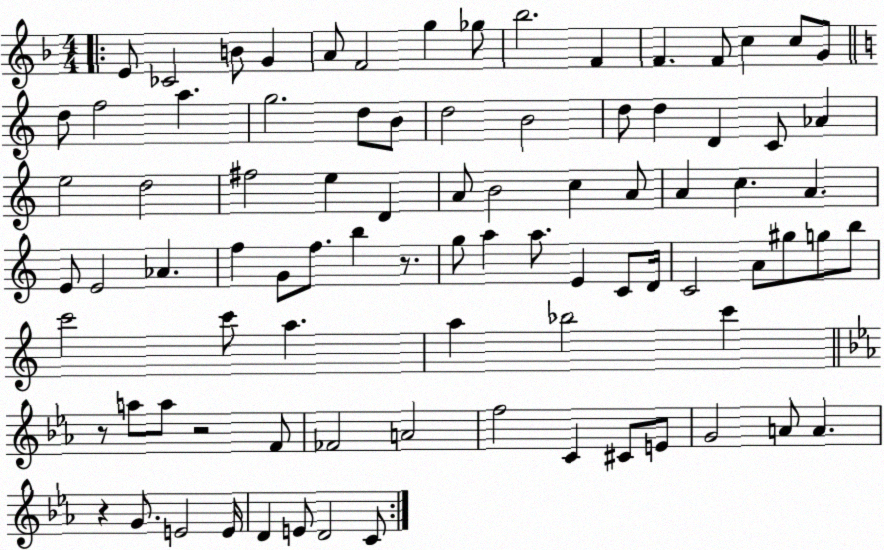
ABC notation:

X:1
T:
M:4/4
L:1/8
K:F
|: E _C4 =B G2 | A F4 g2 _g | b6 F2 | F3 F c2 c G ||
K:Am
d f4 a3 | g6 d B | d4 B4 | d d2 D2 C _A2 |
e4 d4 | ^f4 e2 D2 | A B4 c2 A | A2 c3 A3 |
E E4 _A3 | f2 G f3/2 b2 z3/2 | g a2 a3/2 E2 C D/2 | C4 A ^g =g b |
c'4 c' a3 | a2 _b4 c'2 ||
K:Cm
z =a =a z4 F | _F4 =A4 | f4 C2 ^C =E | G4 =A =A3 |
z2 G3/2 =E4 =E/2 | D2 =E D4 C :|